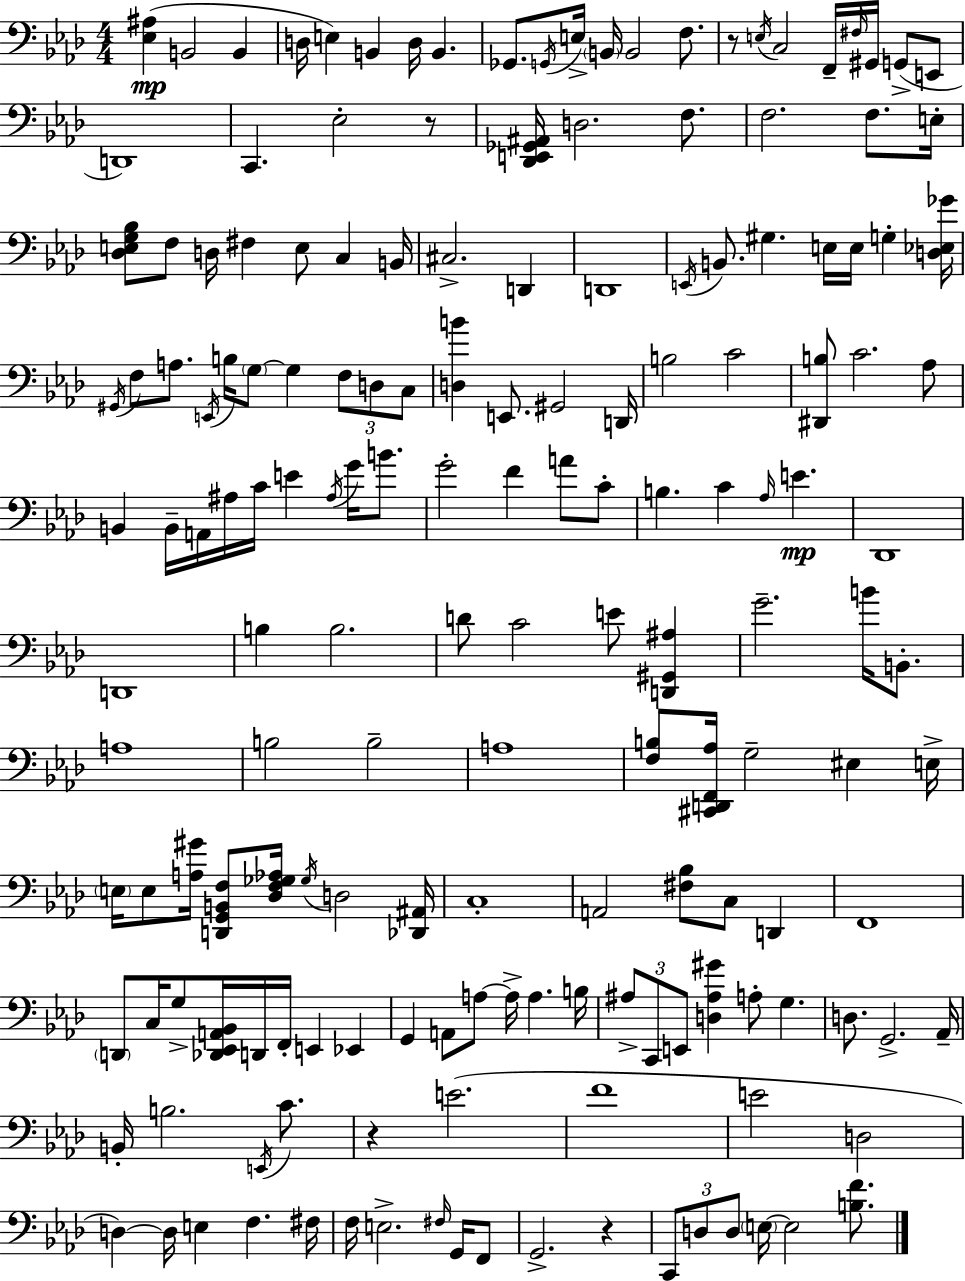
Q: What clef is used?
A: bass